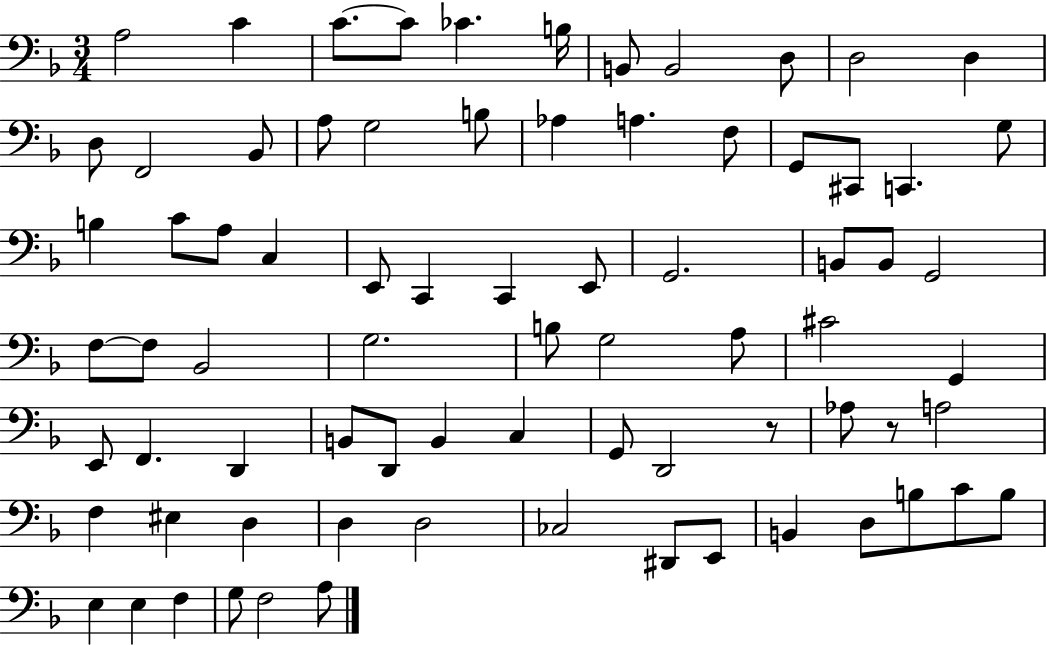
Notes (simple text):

A3/h C4/q C4/e. C4/e Cb4/q. B3/s B2/e B2/h D3/e D3/h D3/q D3/e F2/h Bb2/e A3/e G3/h B3/e Ab3/q A3/q. F3/e G2/e C#2/e C2/q. G3/e B3/q C4/e A3/e C3/q E2/e C2/q C2/q E2/e G2/h. B2/e B2/e G2/h F3/e F3/e Bb2/h G3/h. B3/e G3/h A3/e C#4/h G2/q E2/e F2/q. D2/q B2/e D2/e B2/q C3/q G2/e D2/h R/e Ab3/e R/e A3/h F3/q E#3/q D3/q D3/q D3/h Cb3/h D#2/e E2/e B2/q D3/e B3/e C4/e B3/e E3/q E3/q F3/q G3/e F3/h A3/e